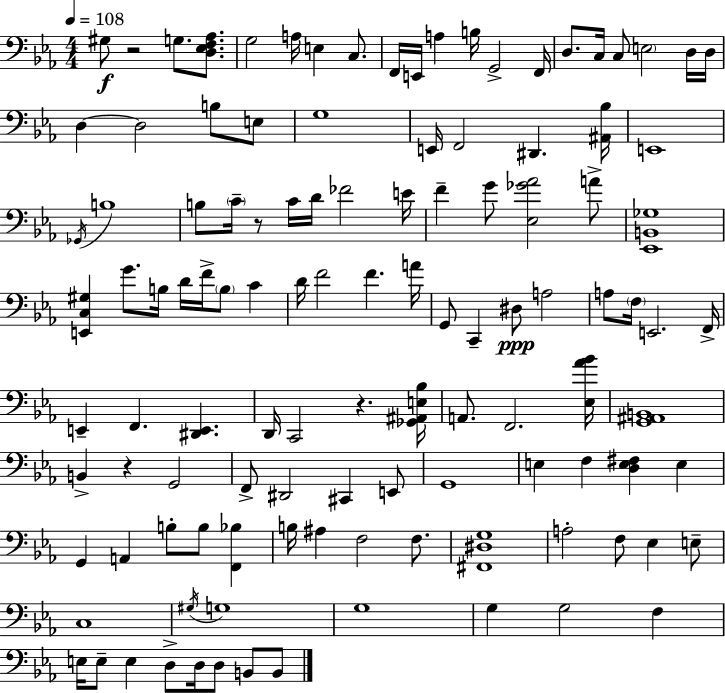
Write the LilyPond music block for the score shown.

{
  \clef bass
  \numericTimeSignature
  \time 4/4
  \key c \minor
  \tempo 4 = 108
  gis8\f r2 g8. <d ees f aes>8. | g2 a16 e4 c8. | f,16 e,16 a4 b16 g,2-> f,16 | d8. c16 c8 \parenthesize e2 d16 d16 | \break d4~ d2 b8 e8 | g1 | e,16 f,2 dis,4. <ais, bes>16 | e,1 | \break \acciaccatura { ges,16 } b1 | b8 \parenthesize c'16-- r8 c'16 d'16 fes'2 e'16 | f'4-- g'8 <ees ges' aes'>2 a'8-> | <ees, b, ges>1 | \break <e, c gis>4 g'8. b16 d'16 f'16-> \parenthesize b8 c'4 | d'16 f'2 f'4. a'16 | g,8 c,4-- dis8\ppp a2 | a8 \parenthesize f16 e,2. f,16-> | \break e,4-- f,4. <dis, e,>4. | d,16 c,2 r4. <ges, ais, e bes>16 | a,8. f,2. <ees aes' bes'>16 | <g, ais, b,>1 | \break b,4-> r4 g,2 | f,8-> dis,2 cis,4 e,8 | g,1 | e4 f4 <d e fis>4 e4 | \break g,4 a,4 b8-. b8 <f, bes>4 | b16 ais4 f2 f8. | <fis, dis g>1 | a2-. f8 ees4 e8-- | \break c1 | \acciaccatura { gis16 } g1 | g1 | g4 g2 f4 | \break e16 e8-- e4 d8-> d16 d8 b,8 b,8 | \bar "|."
}